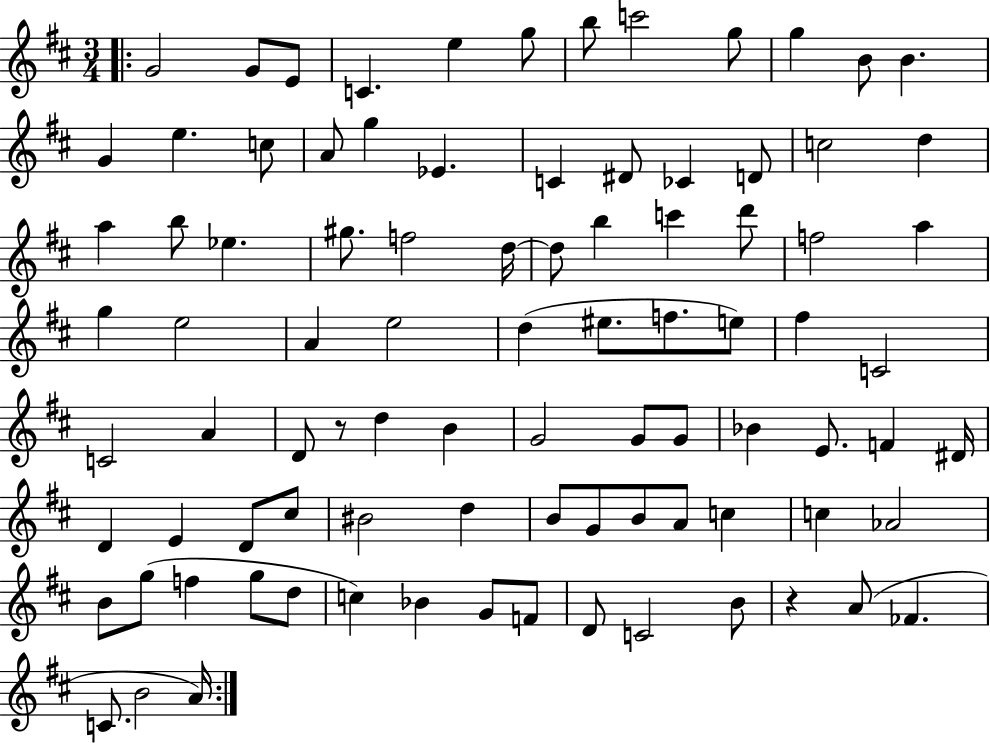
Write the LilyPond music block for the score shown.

{
  \clef treble
  \numericTimeSignature
  \time 3/4
  \key d \major
  \repeat volta 2 { \bar ".|:" g'2 g'8 e'8 | c'4. e''4 g''8 | b''8 c'''2 g''8 | g''4 b'8 b'4. | \break g'4 e''4. c''8 | a'8 g''4 ees'4. | c'4 dis'8 ces'4 d'8 | c''2 d''4 | \break a''4 b''8 ees''4. | gis''8. f''2 d''16~ | d''8 b''4 c'''4 d'''8 | f''2 a''4 | \break g''4 e''2 | a'4 e''2 | d''4( eis''8. f''8. e''8) | fis''4 c'2 | \break c'2 a'4 | d'8 r8 d''4 b'4 | g'2 g'8 g'8 | bes'4 e'8. f'4 dis'16 | \break d'4 e'4 d'8 cis''8 | bis'2 d''4 | b'8 g'8 b'8 a'8 c''4 | c''4 aes'2 | \break b'8 g''8( f''4 g''8 d''8 | c''4) bes'4 g'8 f'8 | d'8 c'2 b'8 | r4 a'8( fes'4. | \break c'8. b'2 a'16) | }
}